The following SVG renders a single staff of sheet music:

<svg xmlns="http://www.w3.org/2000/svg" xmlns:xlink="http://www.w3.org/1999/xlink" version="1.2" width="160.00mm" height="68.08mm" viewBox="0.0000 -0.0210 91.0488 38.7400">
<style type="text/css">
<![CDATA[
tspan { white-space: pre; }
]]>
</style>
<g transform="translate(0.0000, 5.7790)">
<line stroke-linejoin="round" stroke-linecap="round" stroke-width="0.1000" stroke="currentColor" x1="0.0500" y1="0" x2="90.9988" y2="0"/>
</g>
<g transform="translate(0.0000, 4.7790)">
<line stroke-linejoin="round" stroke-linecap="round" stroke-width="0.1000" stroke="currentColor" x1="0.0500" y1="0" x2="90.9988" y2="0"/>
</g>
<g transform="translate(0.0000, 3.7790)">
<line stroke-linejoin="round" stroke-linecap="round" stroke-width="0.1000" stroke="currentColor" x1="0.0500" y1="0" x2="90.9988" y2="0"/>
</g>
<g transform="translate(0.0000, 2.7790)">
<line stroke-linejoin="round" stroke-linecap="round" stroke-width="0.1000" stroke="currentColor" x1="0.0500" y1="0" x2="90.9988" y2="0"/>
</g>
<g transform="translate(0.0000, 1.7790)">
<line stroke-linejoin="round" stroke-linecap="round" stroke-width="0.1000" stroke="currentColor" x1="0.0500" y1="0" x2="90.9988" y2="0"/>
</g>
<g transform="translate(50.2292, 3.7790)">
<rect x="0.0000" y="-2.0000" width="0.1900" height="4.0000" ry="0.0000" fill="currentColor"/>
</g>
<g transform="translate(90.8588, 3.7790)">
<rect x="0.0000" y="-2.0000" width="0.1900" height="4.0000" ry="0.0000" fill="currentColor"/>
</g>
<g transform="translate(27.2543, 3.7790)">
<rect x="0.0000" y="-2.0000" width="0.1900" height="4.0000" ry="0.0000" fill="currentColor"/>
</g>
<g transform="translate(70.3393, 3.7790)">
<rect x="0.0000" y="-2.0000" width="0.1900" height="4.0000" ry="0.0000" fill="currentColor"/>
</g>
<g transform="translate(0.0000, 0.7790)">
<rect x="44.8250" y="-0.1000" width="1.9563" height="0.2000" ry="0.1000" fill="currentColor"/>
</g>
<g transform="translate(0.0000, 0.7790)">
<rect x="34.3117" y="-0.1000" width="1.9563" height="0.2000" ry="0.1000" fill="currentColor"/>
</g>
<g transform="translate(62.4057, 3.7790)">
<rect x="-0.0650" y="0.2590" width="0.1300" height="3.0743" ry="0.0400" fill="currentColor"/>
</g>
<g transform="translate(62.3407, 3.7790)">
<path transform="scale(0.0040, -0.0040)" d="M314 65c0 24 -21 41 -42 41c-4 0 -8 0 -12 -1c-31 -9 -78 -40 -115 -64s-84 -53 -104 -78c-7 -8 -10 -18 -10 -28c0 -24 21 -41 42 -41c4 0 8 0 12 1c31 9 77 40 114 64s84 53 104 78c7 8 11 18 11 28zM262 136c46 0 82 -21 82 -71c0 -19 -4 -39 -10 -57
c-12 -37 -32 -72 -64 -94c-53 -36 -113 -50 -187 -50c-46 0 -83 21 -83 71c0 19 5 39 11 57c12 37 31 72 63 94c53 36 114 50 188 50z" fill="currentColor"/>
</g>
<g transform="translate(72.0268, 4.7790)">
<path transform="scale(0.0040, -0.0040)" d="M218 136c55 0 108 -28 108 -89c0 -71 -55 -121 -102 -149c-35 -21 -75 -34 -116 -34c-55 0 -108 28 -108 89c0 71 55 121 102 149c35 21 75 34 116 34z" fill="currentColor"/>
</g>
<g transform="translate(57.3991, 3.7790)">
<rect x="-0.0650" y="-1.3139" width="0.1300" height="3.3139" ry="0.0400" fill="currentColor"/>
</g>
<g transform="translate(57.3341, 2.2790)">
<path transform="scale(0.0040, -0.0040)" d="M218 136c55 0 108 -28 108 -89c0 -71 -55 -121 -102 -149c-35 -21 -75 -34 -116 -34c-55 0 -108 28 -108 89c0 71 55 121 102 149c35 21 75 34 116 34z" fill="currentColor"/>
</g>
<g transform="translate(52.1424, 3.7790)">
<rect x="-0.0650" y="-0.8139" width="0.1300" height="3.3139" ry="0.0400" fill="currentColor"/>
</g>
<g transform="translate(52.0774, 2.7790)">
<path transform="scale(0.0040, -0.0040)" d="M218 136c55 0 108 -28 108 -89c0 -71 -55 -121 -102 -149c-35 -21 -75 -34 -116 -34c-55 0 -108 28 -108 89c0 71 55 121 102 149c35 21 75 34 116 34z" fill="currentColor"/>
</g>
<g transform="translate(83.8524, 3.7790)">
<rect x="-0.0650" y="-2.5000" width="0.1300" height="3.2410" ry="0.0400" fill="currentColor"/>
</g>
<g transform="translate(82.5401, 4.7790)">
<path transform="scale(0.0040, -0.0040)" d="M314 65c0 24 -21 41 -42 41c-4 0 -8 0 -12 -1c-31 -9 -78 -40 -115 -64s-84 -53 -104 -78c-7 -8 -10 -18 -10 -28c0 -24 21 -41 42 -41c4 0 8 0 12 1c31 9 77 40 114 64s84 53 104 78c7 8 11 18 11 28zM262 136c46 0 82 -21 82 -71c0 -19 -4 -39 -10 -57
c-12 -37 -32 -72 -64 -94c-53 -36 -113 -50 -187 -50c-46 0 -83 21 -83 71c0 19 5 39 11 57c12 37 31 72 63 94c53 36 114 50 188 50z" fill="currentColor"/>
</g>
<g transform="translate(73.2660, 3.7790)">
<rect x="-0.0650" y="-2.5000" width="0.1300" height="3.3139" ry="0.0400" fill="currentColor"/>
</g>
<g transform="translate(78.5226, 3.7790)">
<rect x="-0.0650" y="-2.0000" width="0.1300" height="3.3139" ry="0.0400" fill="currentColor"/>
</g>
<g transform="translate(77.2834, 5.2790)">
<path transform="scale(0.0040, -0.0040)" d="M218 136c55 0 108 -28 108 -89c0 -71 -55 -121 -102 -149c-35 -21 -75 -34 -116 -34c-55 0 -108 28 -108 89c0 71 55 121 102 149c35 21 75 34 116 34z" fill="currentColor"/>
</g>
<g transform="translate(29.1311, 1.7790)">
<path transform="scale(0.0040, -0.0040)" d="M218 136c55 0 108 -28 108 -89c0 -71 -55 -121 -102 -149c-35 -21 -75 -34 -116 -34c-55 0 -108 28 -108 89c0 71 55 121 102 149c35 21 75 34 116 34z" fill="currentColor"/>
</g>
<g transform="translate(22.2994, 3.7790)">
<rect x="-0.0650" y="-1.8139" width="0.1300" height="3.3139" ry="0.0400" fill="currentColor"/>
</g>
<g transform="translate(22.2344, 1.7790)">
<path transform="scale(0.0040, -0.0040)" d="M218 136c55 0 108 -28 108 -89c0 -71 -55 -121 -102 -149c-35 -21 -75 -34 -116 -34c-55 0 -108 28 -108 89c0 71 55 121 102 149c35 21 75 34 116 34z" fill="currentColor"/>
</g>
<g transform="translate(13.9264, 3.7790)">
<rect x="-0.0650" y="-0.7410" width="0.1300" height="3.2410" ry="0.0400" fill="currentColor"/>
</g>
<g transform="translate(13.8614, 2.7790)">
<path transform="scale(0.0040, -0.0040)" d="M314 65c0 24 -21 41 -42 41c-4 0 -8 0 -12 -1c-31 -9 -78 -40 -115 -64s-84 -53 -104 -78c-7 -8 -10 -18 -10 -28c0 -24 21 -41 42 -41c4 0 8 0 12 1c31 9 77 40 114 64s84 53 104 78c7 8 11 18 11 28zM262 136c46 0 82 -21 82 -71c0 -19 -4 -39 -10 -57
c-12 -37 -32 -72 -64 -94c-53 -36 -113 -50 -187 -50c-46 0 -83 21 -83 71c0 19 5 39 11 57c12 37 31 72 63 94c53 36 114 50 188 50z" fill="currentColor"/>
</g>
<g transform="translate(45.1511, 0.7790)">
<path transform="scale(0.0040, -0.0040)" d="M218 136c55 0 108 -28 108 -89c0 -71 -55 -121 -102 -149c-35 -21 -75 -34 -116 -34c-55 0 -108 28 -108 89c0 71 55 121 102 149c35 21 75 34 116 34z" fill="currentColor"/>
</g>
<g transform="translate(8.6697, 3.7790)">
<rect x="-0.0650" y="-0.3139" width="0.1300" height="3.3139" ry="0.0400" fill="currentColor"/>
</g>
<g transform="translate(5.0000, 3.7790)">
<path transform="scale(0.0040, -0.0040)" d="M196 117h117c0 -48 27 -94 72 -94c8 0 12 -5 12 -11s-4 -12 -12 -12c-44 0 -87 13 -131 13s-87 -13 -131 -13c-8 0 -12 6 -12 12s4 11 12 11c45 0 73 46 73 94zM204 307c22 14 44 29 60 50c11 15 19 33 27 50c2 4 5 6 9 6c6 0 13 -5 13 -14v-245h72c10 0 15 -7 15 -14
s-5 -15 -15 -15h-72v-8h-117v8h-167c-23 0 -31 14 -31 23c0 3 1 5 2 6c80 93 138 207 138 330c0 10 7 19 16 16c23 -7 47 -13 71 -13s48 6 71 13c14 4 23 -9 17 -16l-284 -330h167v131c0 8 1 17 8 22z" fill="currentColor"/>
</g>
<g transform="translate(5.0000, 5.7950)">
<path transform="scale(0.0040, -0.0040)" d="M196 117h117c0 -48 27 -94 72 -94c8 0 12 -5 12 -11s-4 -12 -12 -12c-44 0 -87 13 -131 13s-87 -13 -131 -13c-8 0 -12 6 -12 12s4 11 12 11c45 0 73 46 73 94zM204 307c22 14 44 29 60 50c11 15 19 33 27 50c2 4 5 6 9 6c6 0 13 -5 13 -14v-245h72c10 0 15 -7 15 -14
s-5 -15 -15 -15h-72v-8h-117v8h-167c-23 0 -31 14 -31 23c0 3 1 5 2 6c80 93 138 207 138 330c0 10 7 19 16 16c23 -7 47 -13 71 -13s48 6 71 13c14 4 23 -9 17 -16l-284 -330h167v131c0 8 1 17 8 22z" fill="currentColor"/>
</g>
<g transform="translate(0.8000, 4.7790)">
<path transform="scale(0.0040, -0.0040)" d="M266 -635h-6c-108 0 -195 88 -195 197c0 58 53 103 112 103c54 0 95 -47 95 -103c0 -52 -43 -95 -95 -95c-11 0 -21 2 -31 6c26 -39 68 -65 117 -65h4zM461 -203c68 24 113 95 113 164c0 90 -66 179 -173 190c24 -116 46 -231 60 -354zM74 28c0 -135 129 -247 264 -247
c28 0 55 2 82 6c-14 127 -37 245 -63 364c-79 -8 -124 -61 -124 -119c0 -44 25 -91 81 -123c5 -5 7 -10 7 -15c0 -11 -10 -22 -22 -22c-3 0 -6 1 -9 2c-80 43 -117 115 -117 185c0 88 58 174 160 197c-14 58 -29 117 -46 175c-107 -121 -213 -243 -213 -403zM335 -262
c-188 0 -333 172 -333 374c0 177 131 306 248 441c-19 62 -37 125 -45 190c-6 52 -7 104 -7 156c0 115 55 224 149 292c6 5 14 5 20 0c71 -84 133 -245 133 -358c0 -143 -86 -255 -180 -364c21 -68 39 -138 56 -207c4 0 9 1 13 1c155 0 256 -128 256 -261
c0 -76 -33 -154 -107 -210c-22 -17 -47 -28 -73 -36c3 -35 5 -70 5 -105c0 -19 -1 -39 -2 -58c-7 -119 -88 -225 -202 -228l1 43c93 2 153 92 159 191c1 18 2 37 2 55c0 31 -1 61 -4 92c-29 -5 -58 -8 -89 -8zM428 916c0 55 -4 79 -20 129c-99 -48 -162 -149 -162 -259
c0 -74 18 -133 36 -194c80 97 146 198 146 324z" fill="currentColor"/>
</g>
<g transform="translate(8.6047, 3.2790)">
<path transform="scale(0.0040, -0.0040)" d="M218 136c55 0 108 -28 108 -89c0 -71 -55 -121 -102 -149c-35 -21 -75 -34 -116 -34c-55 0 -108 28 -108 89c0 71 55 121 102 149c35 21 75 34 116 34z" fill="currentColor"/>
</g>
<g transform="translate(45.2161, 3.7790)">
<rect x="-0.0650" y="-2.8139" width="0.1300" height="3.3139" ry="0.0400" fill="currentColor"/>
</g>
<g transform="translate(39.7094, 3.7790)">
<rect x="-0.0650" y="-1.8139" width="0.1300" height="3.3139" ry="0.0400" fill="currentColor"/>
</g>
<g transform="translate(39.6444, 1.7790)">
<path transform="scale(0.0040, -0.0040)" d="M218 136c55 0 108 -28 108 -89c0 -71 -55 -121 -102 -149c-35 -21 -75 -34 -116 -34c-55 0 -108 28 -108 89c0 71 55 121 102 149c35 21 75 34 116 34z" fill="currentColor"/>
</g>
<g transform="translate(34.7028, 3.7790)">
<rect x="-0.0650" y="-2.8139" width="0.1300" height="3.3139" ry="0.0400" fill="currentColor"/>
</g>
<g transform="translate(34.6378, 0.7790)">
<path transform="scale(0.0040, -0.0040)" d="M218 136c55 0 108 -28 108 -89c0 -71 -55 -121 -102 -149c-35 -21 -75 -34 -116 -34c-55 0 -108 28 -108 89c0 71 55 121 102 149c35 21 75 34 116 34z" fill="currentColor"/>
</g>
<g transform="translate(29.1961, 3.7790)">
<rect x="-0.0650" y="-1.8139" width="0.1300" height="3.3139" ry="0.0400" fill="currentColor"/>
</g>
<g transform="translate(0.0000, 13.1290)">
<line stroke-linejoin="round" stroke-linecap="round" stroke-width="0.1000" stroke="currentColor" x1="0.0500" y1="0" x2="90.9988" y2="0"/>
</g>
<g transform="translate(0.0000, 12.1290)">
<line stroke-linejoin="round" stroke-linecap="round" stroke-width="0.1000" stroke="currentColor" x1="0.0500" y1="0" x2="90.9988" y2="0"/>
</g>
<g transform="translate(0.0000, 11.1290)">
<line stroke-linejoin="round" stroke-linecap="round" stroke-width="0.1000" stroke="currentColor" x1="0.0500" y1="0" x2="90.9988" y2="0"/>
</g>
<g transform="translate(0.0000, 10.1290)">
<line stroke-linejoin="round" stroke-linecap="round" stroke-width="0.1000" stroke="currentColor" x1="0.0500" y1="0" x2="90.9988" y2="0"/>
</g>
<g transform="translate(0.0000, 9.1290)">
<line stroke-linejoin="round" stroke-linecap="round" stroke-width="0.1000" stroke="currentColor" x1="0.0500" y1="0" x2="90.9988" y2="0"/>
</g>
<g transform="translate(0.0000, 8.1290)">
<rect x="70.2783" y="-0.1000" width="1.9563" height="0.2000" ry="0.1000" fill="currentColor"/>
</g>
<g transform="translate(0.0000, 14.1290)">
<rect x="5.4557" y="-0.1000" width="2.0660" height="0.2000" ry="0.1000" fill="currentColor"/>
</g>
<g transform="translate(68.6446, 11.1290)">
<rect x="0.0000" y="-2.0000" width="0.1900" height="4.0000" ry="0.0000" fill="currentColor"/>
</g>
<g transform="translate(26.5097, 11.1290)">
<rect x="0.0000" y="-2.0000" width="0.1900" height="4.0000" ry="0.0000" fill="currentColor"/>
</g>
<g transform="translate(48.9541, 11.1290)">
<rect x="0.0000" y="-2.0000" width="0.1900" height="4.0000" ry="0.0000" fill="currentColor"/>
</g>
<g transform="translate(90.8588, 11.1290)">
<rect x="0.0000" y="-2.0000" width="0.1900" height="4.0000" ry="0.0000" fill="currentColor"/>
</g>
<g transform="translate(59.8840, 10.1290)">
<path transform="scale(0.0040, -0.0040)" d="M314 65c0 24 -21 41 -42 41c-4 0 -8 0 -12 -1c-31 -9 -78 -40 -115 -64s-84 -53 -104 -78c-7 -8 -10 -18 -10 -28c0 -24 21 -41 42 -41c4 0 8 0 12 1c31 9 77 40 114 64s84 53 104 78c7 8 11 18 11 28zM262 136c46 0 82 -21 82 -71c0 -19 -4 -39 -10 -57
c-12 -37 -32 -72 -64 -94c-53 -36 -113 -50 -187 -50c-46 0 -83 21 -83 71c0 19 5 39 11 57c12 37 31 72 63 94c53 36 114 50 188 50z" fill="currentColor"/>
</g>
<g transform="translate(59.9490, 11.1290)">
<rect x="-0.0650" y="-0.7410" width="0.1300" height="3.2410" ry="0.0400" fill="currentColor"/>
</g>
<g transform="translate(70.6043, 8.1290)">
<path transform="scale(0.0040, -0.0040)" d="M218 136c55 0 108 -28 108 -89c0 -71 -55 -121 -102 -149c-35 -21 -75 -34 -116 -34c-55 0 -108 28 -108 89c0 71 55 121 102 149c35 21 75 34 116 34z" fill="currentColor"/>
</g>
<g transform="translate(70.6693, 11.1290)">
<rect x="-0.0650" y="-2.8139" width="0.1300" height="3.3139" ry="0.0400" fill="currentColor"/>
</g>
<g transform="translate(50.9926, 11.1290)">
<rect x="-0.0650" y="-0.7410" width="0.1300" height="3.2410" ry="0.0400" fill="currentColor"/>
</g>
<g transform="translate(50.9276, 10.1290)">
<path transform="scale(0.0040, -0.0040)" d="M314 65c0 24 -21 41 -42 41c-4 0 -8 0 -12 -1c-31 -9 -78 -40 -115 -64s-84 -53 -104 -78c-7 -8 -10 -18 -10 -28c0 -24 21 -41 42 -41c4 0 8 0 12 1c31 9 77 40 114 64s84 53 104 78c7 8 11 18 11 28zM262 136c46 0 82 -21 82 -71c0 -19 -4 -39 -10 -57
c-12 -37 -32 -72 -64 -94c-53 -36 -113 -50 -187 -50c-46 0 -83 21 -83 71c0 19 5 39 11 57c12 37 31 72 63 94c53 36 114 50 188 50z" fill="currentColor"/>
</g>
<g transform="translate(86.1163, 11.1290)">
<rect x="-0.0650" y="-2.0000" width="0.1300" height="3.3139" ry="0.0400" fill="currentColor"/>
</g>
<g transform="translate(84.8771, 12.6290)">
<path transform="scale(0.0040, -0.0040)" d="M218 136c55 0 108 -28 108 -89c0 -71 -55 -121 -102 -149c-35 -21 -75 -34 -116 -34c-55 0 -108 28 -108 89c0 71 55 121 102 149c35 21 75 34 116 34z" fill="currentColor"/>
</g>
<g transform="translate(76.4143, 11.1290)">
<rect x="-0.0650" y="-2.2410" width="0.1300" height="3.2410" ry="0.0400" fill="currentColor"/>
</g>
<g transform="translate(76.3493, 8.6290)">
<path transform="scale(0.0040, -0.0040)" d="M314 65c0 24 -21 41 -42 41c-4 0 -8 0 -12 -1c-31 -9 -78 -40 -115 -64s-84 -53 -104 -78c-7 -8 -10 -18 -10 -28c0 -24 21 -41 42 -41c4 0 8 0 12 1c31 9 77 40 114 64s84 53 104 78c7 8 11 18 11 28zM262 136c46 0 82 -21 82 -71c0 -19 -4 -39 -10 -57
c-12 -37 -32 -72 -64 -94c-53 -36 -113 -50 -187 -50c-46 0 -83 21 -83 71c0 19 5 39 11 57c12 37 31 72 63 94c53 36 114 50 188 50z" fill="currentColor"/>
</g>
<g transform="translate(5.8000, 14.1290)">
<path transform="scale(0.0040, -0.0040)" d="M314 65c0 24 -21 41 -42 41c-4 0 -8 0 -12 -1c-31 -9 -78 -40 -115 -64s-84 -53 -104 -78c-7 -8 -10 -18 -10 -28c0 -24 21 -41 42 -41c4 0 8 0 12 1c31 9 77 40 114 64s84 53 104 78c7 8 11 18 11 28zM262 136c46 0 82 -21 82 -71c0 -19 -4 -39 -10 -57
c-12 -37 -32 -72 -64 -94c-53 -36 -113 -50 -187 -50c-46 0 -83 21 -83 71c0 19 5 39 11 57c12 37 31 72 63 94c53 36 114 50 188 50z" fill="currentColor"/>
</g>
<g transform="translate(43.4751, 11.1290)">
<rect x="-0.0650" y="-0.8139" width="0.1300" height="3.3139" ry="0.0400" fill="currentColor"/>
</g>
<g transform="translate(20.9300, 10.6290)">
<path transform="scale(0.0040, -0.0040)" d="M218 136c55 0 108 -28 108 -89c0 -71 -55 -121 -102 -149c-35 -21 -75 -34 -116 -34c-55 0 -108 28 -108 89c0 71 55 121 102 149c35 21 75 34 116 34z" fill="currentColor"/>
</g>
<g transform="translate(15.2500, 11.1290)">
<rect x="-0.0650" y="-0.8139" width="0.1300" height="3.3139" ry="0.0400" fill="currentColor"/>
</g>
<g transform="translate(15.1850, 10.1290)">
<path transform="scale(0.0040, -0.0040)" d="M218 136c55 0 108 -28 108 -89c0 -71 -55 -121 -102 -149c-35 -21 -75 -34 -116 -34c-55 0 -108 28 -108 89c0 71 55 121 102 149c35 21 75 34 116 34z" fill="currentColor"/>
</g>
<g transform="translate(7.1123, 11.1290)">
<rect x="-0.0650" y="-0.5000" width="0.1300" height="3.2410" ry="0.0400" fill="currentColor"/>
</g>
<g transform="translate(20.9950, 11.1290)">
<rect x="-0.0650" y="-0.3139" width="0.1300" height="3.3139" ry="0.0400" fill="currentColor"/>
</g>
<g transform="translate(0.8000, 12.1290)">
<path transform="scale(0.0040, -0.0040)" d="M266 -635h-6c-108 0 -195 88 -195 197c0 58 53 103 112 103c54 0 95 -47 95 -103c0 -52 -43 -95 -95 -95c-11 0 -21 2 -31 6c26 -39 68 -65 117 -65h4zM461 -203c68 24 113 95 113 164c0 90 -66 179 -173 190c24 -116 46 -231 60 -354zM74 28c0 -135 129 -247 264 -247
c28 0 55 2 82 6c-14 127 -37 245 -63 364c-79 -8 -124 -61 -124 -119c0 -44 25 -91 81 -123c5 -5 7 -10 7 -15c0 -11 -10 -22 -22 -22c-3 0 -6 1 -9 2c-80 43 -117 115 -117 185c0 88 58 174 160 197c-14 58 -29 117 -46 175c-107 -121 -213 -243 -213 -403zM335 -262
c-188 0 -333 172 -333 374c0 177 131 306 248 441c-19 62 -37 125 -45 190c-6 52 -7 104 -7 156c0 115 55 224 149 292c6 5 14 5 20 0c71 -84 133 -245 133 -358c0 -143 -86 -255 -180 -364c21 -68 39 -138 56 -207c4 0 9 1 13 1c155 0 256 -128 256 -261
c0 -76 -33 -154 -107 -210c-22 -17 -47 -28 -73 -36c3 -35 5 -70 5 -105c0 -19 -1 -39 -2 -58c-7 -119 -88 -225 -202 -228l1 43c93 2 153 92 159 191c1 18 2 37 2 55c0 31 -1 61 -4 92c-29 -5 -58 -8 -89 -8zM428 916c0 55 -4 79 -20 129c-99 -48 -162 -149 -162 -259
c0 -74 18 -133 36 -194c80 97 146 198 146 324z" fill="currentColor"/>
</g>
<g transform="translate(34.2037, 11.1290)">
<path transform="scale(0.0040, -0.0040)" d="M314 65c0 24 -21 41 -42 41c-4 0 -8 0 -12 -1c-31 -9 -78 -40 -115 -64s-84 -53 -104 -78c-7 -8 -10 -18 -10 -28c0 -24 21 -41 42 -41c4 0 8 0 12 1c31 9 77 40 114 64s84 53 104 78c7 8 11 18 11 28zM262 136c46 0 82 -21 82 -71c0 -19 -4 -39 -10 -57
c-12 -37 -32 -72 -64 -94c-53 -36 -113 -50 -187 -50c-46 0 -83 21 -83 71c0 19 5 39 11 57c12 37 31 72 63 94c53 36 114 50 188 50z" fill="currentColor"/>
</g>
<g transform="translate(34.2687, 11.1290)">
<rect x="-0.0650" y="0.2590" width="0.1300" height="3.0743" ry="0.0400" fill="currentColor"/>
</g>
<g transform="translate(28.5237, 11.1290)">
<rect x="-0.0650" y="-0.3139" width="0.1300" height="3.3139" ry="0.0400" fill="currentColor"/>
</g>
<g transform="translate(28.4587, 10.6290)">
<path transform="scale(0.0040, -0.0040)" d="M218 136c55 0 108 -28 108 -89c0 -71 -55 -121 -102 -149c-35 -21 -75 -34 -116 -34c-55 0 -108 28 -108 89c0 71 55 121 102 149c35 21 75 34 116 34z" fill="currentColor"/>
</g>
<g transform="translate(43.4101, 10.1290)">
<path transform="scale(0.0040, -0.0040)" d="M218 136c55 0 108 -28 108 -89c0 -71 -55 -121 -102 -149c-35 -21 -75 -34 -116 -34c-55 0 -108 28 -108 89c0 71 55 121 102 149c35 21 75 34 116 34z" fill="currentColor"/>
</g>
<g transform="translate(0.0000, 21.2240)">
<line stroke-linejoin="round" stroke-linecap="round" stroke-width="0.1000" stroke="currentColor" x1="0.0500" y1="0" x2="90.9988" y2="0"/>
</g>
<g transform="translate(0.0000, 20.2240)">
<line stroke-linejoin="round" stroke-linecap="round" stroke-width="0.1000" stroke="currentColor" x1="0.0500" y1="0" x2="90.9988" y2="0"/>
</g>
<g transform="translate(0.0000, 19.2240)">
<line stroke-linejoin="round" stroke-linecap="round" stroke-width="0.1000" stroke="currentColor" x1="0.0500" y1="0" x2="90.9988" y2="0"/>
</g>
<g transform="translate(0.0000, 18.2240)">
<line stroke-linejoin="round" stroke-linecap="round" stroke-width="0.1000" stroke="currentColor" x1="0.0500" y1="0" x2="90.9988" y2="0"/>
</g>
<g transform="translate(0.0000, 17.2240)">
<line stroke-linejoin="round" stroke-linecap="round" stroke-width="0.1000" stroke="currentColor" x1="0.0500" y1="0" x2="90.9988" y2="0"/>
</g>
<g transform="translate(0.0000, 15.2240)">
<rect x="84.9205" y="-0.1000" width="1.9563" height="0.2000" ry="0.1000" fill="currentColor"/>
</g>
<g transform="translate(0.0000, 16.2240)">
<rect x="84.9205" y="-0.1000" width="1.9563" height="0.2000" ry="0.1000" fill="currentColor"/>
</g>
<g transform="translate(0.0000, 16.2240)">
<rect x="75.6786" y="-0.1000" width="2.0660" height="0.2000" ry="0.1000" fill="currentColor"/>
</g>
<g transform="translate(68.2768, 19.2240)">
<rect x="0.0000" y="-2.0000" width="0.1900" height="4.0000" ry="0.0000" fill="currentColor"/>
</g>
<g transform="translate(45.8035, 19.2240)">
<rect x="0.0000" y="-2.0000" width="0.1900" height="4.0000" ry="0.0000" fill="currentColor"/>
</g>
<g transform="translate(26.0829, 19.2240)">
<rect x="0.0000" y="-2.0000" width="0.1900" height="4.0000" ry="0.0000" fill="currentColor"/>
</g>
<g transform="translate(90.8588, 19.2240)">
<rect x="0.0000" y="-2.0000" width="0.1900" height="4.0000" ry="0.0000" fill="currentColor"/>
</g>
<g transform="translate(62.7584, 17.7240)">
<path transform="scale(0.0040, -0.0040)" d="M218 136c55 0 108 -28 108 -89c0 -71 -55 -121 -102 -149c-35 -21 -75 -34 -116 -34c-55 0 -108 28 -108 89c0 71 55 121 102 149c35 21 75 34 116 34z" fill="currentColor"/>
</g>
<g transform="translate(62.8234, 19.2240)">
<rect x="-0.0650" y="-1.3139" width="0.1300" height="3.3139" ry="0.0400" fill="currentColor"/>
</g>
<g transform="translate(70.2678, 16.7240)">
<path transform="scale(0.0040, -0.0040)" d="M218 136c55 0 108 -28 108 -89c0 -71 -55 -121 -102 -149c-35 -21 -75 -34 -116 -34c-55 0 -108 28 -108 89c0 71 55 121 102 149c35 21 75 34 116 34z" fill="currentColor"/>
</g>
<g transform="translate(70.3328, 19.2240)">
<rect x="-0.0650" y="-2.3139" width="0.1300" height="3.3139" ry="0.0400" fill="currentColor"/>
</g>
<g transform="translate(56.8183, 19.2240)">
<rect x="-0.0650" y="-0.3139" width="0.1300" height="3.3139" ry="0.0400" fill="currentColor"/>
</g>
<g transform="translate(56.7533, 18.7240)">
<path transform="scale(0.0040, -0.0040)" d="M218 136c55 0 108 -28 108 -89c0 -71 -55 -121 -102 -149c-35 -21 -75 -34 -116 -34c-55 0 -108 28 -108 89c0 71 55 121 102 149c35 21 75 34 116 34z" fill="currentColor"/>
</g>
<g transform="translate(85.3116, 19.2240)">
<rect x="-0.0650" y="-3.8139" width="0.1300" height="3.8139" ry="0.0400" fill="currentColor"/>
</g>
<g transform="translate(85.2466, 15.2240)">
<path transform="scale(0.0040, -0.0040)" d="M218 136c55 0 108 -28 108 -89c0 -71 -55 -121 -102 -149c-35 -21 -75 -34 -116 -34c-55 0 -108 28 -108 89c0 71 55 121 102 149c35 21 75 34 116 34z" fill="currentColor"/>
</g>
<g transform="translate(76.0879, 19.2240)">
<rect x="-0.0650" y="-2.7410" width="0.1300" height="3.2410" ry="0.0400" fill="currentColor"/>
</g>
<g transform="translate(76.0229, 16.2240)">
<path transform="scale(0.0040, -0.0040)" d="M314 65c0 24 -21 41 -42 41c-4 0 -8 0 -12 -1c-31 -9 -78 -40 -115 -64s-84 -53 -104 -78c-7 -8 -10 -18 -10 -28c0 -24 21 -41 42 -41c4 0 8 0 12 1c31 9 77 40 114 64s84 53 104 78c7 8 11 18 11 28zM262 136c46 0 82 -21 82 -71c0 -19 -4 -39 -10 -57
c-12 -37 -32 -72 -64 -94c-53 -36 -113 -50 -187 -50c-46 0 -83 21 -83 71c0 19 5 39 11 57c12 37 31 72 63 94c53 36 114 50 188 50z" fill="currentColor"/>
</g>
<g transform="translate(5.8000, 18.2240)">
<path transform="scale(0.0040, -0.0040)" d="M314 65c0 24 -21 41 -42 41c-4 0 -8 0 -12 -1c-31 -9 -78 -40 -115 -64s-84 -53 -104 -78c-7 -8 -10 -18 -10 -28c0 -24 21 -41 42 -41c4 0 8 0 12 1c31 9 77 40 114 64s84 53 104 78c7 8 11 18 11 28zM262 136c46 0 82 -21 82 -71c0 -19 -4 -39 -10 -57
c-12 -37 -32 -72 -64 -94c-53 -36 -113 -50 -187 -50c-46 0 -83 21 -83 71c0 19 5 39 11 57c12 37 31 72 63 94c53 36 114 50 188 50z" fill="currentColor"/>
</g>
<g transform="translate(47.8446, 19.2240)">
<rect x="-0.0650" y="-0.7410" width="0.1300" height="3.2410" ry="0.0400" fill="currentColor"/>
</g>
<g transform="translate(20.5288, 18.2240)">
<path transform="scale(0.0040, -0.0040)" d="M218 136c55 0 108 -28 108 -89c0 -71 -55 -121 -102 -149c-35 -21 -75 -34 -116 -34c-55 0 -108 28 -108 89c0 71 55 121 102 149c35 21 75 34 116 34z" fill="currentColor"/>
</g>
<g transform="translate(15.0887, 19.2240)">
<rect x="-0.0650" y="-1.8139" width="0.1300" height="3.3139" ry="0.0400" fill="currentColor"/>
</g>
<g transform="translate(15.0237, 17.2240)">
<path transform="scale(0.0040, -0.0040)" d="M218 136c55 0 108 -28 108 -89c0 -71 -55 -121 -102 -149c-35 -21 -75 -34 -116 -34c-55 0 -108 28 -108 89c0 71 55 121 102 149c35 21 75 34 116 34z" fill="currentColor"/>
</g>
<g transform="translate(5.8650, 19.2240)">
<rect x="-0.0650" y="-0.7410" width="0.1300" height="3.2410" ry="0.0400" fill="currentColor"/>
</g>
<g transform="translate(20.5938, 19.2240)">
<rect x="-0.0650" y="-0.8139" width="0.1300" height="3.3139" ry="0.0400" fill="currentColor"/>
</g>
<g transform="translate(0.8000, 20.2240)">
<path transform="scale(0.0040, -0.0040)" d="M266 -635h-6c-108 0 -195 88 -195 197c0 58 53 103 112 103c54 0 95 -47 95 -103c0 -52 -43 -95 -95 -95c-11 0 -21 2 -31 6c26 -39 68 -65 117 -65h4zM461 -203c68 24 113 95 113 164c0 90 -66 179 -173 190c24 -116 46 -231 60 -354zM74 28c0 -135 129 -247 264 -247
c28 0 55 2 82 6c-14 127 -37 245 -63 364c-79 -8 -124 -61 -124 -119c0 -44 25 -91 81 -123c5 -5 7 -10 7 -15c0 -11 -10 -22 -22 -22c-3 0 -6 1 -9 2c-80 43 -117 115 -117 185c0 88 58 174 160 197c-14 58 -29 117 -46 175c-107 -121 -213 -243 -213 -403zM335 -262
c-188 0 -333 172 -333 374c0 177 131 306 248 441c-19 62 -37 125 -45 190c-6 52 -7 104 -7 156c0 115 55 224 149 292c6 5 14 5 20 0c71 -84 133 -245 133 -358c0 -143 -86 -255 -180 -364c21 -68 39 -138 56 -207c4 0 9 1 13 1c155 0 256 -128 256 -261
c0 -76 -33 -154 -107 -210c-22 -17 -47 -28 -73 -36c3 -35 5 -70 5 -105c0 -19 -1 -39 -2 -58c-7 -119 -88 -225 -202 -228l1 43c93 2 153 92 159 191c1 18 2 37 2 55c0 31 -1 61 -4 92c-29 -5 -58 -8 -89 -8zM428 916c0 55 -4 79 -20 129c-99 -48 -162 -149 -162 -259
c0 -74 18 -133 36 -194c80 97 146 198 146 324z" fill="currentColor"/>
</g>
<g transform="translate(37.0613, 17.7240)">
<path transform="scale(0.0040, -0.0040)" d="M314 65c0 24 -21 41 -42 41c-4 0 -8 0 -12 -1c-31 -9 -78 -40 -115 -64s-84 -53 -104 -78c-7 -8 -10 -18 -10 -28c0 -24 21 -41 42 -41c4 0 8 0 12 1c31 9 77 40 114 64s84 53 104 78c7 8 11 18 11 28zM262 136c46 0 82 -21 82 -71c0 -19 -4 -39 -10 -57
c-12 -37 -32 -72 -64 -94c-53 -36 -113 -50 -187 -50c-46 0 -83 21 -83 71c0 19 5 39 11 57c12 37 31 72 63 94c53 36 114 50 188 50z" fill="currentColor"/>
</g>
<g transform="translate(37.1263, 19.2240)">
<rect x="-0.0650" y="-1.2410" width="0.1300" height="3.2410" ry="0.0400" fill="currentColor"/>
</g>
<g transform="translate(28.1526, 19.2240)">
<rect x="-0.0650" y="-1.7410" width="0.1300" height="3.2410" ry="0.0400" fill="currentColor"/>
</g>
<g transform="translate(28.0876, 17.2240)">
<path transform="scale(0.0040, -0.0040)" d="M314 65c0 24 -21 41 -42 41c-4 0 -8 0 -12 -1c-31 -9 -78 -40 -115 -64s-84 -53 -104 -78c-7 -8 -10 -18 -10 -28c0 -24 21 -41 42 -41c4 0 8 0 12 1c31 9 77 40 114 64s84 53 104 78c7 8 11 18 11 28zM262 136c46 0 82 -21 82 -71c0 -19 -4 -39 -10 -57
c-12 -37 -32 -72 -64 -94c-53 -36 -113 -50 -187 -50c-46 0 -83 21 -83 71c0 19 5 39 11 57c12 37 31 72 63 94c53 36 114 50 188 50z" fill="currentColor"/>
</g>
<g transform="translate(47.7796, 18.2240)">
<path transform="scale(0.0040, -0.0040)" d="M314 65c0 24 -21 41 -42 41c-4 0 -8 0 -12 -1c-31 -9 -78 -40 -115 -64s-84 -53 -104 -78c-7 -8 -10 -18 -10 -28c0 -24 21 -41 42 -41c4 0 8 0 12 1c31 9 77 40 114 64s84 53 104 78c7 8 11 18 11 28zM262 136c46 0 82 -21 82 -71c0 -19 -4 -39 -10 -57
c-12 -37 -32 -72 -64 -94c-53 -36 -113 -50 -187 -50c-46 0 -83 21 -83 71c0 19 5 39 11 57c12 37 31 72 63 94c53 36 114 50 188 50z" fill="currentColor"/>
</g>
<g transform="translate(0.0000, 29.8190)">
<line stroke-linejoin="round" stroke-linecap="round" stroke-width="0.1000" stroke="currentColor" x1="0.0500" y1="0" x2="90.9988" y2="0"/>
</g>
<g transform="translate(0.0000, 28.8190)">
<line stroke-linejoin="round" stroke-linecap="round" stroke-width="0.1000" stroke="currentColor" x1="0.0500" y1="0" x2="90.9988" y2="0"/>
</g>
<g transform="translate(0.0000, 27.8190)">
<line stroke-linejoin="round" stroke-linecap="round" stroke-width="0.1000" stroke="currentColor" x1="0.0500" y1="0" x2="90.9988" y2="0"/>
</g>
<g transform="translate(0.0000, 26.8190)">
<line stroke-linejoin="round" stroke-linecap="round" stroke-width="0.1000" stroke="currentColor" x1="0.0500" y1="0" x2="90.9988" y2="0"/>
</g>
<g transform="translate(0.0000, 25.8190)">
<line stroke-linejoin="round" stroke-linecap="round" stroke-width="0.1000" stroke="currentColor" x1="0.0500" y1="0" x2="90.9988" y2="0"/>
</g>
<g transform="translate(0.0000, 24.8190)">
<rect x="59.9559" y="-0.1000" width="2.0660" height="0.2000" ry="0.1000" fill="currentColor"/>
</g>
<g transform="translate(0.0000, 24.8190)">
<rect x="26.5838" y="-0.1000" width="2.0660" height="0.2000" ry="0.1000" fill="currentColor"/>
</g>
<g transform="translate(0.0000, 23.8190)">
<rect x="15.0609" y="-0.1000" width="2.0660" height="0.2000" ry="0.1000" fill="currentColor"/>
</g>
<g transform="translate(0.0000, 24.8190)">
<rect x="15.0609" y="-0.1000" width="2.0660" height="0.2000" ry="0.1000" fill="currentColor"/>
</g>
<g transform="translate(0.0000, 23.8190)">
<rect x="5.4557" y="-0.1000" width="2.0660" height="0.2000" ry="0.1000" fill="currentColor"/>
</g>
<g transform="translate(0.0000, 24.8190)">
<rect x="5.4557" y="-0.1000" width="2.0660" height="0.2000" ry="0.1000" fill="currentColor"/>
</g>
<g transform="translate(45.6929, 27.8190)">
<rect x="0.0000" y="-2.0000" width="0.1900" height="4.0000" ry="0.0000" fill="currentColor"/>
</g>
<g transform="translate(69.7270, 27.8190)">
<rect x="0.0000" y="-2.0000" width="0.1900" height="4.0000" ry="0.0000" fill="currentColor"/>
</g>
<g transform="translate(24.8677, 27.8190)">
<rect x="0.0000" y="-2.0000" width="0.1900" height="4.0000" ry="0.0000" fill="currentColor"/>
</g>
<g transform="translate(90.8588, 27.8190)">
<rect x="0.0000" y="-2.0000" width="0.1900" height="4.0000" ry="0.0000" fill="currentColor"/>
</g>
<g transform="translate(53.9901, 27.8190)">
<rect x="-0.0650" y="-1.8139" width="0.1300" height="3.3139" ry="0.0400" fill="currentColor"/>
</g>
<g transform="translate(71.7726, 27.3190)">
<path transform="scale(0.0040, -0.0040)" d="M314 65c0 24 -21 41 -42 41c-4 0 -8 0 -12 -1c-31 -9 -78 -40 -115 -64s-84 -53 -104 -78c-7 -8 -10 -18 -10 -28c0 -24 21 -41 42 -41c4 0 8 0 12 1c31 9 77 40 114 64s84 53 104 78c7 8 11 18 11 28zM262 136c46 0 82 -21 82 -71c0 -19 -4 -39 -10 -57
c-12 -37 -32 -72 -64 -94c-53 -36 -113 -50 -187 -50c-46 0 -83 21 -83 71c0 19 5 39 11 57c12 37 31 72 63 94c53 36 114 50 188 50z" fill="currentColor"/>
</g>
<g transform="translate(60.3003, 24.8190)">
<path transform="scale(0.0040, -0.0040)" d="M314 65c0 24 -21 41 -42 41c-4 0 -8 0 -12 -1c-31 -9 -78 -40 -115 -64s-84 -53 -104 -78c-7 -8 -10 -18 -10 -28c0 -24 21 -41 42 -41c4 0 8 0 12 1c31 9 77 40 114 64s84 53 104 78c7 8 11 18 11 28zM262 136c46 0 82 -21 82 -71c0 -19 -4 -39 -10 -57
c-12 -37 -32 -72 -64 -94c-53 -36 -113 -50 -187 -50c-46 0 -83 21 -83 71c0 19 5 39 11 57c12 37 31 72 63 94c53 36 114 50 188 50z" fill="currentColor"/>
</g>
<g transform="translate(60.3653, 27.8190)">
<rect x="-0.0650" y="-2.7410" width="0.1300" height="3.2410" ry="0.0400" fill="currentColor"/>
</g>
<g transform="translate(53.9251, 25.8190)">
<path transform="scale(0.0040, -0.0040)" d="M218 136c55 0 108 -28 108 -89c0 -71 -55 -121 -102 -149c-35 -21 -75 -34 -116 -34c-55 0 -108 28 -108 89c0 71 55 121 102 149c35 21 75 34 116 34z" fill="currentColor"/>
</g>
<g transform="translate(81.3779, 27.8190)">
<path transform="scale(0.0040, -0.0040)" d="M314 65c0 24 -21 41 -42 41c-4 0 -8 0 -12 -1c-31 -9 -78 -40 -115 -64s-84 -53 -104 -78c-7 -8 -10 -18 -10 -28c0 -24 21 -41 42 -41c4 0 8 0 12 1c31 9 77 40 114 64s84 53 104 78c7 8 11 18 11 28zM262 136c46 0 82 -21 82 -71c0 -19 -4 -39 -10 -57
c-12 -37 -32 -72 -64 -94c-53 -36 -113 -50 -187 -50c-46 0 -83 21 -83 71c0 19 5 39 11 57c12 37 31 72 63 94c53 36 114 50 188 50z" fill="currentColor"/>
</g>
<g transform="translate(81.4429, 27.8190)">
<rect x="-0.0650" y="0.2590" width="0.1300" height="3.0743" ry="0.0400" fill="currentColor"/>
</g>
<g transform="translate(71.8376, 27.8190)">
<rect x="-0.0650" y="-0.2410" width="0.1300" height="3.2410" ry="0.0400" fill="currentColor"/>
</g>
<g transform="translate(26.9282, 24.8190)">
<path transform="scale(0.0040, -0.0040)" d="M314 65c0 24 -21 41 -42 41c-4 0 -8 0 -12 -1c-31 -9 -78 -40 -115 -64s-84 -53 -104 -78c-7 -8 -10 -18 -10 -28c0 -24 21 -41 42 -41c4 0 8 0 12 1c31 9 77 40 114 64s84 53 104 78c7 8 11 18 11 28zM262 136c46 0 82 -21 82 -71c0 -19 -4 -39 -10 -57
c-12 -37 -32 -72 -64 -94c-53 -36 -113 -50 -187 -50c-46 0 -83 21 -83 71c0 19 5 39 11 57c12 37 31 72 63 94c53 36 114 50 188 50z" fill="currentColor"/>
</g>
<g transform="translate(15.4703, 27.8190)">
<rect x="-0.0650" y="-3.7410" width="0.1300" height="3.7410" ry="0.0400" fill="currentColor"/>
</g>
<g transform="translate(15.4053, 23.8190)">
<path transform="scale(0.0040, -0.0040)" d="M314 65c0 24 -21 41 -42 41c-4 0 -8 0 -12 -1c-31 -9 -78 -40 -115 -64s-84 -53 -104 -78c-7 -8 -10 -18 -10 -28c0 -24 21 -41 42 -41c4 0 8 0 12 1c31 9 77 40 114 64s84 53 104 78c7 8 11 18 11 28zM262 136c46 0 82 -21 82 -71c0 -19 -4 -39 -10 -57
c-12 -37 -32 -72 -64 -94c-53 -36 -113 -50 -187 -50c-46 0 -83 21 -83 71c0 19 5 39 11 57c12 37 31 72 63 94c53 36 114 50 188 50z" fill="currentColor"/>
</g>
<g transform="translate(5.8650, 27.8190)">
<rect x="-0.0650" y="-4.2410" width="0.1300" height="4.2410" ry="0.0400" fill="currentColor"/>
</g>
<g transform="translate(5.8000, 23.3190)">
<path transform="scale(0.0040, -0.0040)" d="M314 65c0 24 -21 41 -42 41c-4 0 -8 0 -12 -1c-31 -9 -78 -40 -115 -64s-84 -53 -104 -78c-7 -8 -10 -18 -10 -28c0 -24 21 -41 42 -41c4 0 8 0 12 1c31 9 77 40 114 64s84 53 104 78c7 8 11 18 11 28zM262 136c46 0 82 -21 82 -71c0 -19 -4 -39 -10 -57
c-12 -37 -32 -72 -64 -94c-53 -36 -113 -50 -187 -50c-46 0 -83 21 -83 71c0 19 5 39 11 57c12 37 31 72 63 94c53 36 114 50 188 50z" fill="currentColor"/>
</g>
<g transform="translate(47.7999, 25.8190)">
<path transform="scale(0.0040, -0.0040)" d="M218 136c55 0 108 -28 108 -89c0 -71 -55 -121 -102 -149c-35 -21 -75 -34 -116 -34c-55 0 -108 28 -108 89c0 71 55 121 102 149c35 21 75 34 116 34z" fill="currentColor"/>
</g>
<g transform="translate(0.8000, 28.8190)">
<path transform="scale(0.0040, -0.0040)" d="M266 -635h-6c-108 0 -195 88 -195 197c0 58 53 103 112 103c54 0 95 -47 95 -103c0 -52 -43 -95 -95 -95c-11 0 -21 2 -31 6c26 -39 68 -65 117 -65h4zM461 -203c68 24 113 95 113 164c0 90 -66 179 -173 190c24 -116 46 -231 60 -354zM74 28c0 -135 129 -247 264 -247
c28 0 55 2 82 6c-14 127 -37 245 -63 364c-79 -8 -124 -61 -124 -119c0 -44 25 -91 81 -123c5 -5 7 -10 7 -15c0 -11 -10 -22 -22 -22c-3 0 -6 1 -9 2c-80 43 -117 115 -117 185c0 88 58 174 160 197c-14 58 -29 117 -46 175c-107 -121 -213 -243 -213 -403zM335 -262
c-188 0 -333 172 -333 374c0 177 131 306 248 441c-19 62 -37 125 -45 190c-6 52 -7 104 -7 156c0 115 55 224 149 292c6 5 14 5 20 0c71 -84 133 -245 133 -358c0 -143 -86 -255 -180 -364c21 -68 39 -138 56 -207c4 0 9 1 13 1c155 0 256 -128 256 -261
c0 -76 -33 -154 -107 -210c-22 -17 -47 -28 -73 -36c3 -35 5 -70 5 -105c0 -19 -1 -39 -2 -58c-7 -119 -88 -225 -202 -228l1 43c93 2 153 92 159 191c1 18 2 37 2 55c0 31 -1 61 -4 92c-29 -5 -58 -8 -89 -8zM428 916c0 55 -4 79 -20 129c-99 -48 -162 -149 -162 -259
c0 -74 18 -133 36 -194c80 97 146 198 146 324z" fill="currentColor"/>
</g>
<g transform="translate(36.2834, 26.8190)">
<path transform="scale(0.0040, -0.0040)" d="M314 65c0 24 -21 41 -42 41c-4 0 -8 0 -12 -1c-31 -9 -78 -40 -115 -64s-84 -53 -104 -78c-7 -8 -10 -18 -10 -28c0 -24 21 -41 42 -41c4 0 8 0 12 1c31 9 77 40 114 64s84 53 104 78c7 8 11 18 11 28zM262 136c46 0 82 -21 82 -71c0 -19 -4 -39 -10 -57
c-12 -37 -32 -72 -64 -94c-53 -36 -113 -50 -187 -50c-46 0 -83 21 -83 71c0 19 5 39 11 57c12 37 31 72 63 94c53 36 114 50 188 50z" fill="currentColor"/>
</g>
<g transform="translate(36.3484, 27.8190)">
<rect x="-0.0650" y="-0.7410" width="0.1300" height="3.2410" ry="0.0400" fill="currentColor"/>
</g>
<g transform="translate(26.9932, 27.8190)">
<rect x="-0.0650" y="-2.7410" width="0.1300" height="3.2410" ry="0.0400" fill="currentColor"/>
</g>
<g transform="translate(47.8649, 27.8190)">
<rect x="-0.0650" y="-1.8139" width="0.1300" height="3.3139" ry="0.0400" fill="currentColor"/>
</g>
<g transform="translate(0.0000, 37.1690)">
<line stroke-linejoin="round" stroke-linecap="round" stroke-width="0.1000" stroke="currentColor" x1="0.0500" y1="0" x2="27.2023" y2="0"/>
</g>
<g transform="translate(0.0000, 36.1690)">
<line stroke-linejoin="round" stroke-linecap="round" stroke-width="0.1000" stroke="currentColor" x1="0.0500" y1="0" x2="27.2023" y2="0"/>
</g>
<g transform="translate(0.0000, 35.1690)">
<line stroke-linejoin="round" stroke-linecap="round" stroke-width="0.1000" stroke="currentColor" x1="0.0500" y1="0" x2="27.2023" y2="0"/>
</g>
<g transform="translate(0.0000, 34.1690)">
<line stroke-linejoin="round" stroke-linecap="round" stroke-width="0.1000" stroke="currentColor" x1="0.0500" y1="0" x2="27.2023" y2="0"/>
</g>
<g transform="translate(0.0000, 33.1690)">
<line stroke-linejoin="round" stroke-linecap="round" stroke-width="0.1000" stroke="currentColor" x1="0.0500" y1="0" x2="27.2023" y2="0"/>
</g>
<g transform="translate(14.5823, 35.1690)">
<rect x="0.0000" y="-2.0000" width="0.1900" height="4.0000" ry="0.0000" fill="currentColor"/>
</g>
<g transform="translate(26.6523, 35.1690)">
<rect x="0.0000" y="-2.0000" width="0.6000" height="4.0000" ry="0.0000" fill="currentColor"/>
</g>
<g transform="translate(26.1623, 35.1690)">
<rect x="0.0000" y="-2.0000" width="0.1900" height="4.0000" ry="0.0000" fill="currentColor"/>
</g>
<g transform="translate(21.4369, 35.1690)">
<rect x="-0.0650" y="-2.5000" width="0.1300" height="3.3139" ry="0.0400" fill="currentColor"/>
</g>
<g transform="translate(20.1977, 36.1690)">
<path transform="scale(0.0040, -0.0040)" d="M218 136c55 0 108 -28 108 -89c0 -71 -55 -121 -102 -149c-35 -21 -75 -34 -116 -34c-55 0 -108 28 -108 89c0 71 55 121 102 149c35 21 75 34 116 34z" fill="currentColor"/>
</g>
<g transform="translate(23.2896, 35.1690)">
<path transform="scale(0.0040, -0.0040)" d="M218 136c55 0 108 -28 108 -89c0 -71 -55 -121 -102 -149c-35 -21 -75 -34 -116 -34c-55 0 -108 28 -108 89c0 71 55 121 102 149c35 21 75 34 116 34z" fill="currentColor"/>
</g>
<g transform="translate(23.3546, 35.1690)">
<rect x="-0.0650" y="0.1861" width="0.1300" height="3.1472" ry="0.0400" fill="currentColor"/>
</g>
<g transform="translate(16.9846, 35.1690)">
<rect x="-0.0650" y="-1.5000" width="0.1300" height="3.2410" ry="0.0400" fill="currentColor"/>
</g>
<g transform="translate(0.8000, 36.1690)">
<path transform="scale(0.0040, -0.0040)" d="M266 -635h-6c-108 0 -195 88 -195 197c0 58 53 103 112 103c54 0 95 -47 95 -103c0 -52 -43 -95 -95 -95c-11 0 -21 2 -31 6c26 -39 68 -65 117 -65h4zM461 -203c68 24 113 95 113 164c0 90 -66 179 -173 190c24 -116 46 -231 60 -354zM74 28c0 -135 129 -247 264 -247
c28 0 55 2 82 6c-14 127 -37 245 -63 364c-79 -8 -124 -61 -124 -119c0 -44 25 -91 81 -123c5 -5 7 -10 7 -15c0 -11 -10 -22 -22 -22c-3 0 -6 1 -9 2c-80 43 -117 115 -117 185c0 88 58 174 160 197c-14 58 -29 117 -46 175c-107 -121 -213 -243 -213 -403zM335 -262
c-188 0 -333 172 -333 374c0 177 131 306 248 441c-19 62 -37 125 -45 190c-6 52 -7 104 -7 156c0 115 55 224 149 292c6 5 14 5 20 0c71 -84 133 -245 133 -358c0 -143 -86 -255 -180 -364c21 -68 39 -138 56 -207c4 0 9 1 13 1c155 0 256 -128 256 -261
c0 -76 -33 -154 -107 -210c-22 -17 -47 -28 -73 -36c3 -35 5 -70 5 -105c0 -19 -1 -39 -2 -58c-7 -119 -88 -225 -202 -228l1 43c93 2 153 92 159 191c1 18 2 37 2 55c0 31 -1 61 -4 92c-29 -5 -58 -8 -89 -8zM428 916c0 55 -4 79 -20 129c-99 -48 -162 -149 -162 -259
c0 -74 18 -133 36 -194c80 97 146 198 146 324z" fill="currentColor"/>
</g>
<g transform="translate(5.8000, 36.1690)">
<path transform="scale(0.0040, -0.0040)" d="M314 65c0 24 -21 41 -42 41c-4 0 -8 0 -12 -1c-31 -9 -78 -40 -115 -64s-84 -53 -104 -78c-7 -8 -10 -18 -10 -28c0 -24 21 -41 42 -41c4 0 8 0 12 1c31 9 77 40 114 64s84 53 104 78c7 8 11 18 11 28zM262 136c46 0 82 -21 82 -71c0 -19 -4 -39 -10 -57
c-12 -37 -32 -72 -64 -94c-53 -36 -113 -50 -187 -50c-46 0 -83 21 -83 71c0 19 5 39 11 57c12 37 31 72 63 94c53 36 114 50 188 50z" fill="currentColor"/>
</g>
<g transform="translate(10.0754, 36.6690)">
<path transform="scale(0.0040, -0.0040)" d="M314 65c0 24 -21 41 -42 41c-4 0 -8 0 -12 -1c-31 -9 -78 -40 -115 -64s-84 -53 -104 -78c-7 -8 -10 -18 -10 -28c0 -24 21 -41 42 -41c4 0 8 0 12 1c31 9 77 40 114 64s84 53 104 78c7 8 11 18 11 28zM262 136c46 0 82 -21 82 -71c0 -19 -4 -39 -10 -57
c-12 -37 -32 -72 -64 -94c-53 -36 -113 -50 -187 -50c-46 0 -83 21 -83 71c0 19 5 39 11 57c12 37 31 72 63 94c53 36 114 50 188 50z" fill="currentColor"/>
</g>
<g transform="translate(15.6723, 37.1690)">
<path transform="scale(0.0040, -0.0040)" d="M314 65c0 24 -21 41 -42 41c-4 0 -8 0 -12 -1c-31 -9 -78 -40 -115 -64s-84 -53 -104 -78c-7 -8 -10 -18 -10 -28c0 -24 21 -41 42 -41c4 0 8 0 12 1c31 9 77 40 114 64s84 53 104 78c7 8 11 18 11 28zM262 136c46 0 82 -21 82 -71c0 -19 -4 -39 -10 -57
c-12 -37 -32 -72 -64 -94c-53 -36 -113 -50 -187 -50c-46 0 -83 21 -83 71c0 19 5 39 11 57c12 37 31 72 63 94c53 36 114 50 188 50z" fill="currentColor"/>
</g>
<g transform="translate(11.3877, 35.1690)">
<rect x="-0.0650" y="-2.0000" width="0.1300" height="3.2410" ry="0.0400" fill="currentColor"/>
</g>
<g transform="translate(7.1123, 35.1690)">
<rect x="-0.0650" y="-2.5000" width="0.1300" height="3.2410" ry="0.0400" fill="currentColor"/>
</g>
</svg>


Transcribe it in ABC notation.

X:1
T:
M:4/4
L:1/8
K:C
c2 d4 f2 | f2 a2 f2 a2 | d2 e2 B4 | G2 F2 G4 |
C4 d2 c2 | c2 B4 d2 | d4 d4 | a2 g4 F2 |
d4 f2 d2 | f4 e4 | d4 c2 e2 | g2 a4 c'2 |
d'4 c'4 | a4 d4 | f2 f2 a4 | c4 B4 |
G4 F4 | E4 G2 B2 |]